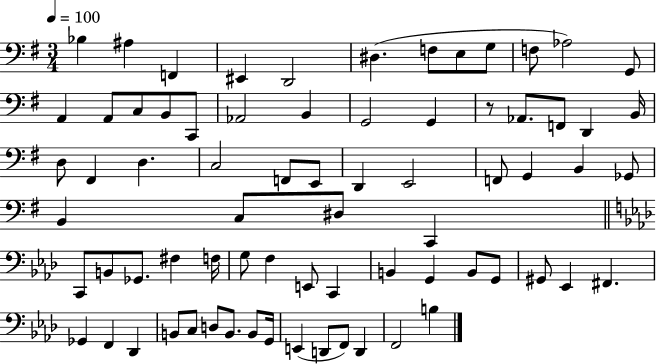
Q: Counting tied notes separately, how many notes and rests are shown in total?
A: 73